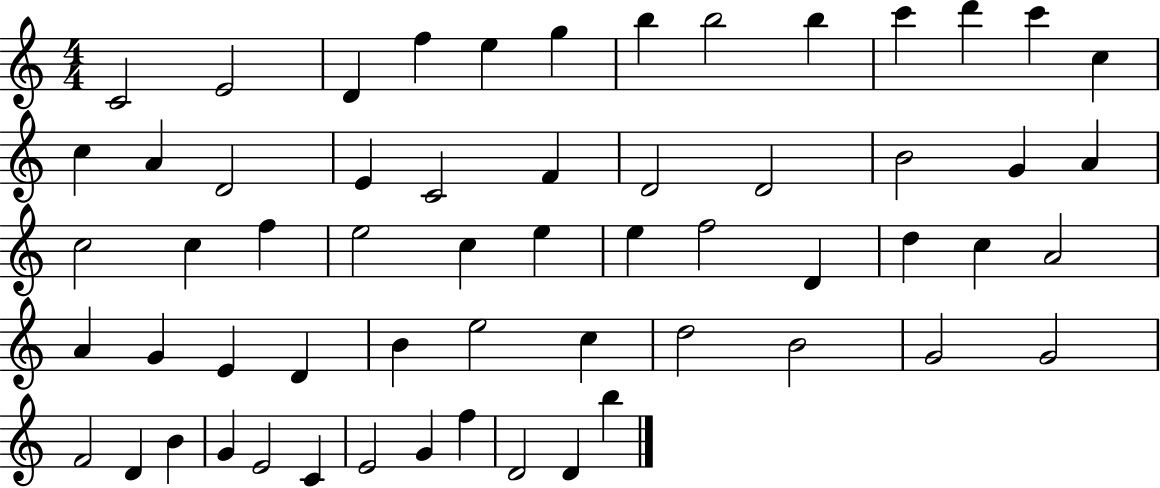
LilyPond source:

{
  \clef treble
  \numericTimeSignature
  \time 4/4
  \key c \major
  c'2 e'2 | d'4 f''4 e''4 g''4 | b''4 b''2 b''4 | c'''4 d'''4 c'''4 c''4 | \break c''4 a'4 d'2 | e'4 c'2 f'4 | d'2 d'2 | b'2 g'4 a'4 | \break c''2 c''4 f''4 | e''2 c''4 e''4 | e''4 f''2 d'4 | d''4 c''4 a'2 | \break a'4 g'4 e'4 d'4 | b'4 e''2 c''4 | d''2 b'2 | g'2 g'2 | \break f'2 d'4 b'4 | g'4 e'2 c'4 | e'2 g'4 f''4 | d'2 d'4 b''4 | \break \bar "|."
}